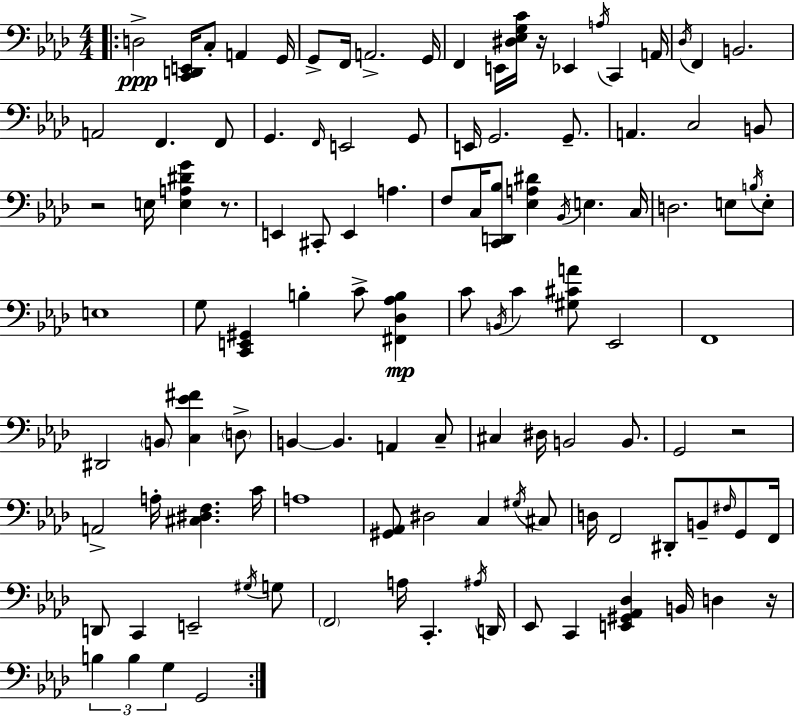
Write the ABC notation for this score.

X:1
T:
M:4/4
L:1/8
K:Fm clef=bass
|: !ppp!!accent!=D,4 [C,,=D,,=E,,]/2 .C, =A,,2 G,,/2 | !accent!G,, F,,/2 !accent!=A,,6 G,,/2 | F,,2 =E,,/2 [^D,_E,G,C]/2 z/2 _E,,2 {/=A,/2} C,,2 =A,,/2 | {/D,/2} F,,2 =B,,6 |
=A,,4 F,,3 F,, | G,,3 {F,,/2} =E,,4 G,, | =E,,/2 G,,6 !tenuto!G,,3/2 | =A,,3 C,4 =B,, |
z4 =E,/2 [=E,=A,^DG]2 z3/2 | =E,,2 .^C,, =E,,2 =A,3 | F, C,/2 [C,,=D,,B,] [E,=A,^D]2 {/B,,/2} =E,3 C,/2 | =D,6 =E, {/=B,/2} .=E, |
=E,8 | G, [C,,=E,,^G,,]2 .=B,2 !accent!C !mp![^F,,D,A,=B,]2 | C {/=B,,/2} C2 [^G,^C=A] E,,4 | F,,8 |
^D,,4 =B,, [C,E^F]2 !accent!=D, | =B,,2- =B,,3 =A,,2 !tenuto!C, | ^C,2 ^D,/2 =B,,4 =B,,3/2 | G,,4 z4 |
!accent!=A,,4 .=A,/2 [^C,^D,F,]3 =C/2 | =A,8 | [^G,,A,,] ^D,4 C,2 {/^G,/2} ^C, | =D,/2 F,,4 .^D,, !tenuto!=B,, {^F,/2} G,, =F,,/2 |
=D,, C,,2 !tenuto!=E,,4 {/^G,/2} =G, | F,,4 =A,/2 .C,,3 {/^A,/2} =D,,/2 | E,, C,,2 [=E,,^G,,A,,D,]2 =B,,/2 =D,2 z/2 | (3=B,2 =B,2 G,2 G,,4 :|